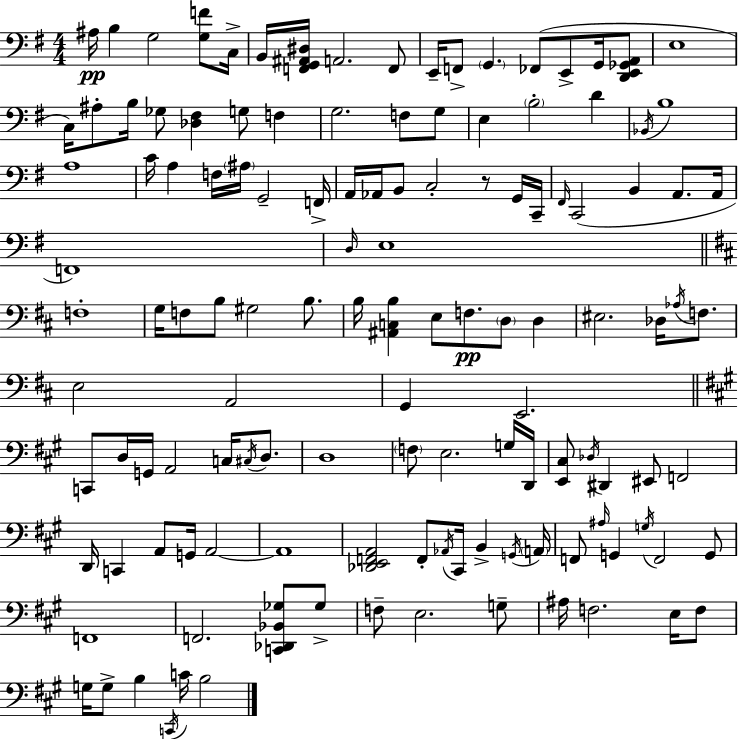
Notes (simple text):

A#3/s B3/q G3/h [G3,F4]/e C3/s B2/s [F2,G2,A#2,D#3]/s A2/h. F2/e E2/s F2/e G2/q. Fb2/e E2/e G2/s [D2,E2,Gb2,A2]/e E3/w C3/s A#3/e B3/s Gb3/e [Db3,F#3]/q G3/e F3/q G3/h. F3/e G3/e E3/q B3/h D4/q {Bb2/s} B3/w A3/w C4/s A3/q F3/s A#3/s G2/h F2/s A2/s Ab2/s B2/e C3/h R/e G2/s C2/s {F#2/s} C2/h B2/q A2/e. A2/s F2/w {D3/s} E3/w F3/w G3/s F3/e B3/e G#3/h B3/e. B3/s [A#2,C3,B3]/q E3/e F3/e. D3/e D3/q E#3/h. Db3/s {Ab3/s} F3/e. E3/h A2/h G2/q E2/h. C2/e D3/s G2/s A2/h C3/s {C#3/s} D3/e. D3/w F3/e E3/h. G3/s D2/s [E2,C#3]/e {Db3/s} D#2/q E#2/e F2/h D2/s C2/q A2/e G2/s A2/h A2/w [Db2,E2,F2,A2]/h F2/e {Ab2/s} C#2/s B2/q {G2/s} A2/s F2/e {A#3/s} G2/q {G3/s} F2/h G2/e F2/w F2/h. [C2,Db2,Bb2,Gb3]/e Gb3/e F3/e E3/h. G3/e A#3/s F3/h. E3/s F3/e G3/s G3/e B3/q {C2/s} C4/s B3/h